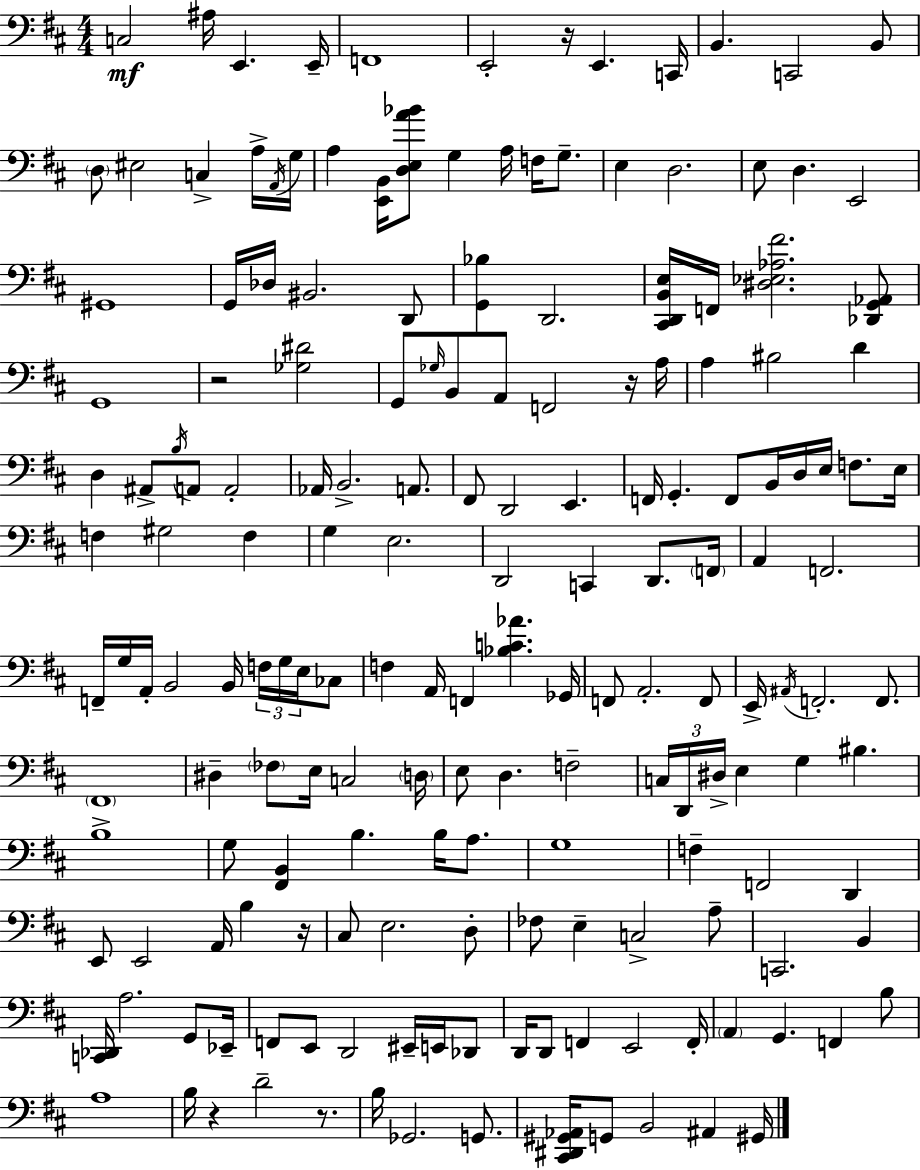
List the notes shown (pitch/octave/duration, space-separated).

C3/h A#3/s E2/q. E2/s F2/w E2/h R/s E2/q. C2/s B2/q. C2/h B2/e D3/e E#3/h C3/q A3/s {A2/s} G3/s A3/q [E2,B2]/s [D3,E3,A4,Bb4]/e G3/q A3/s F3/s G3/e. E3/q D3/h. E3/e D3/q. E2/h G#2/w G2/s Db3/s B#2/h. D2/e [G2,Bb3]/q D2/h. [C#2,D2,B2,E3]/s F2/s [D#3,Eb3,Ab3,F#4]/h. [Db2,G2,Ab2]/e G2/w R/h [Gb3,D#4]/h G2/e {Gb3/s} B2/e A2/e F2/h R/s A3/s A3/q B#3/h D4/q D3/q A#2/e {B3/s} A2/e A2/h Ab2/s B2/h. A2/e. F#2/e D2/h E2/q. F2/s G2/q. F2/e B2/s D3/s E3/s F3/e. E3/s F3/q G#3/h F3/q G3/q E3/h. D2/h C2/q D2/e. F2/s A2/q F2/h. F2/s G3/s A2/s B2/h B2/s 3(F3/s G3/s E3/s) Cb3/e F3/q A2/s F2/q [Bb3,C4,Ab4]/q. Gb2/s F2/e A2/h. F2/e E2/s {A#2/s} F2/h. F2/e. F#2/w D#3/q Fb3/e E3/s C3/h D3/s E3/e D3/q. F3/h 3(C3/s D2/s D#3/s) E3/q G3/q B#3/q. B3/w G3/e [F#2,B2]/q B3/q. B3/s A3/e. G3/w F3/q F2/h D2/q E2/e E2/h A2/s B3/q R/s C#3/e E3/h. D3/e Fb3/e E3/q C3/h A3/e C2/h. B2/q [C2,Db2]/s A3/h. G2/e Eb2/s F2/e E2/e D2/h E#2/s E2/s Db2/e D2/s D2/e F2/q E2/h F2/s A2/q G2/q. F2/q B3/e A3/w B3/s R/q D4/h R/e. B3/s Gb2/h. G2/e. [C#2,D#2,G#2,Ab2]/s G2/e B2/h A#2/q G#2/s